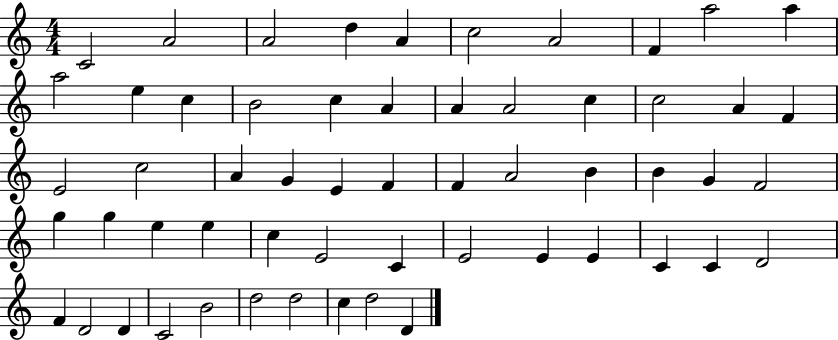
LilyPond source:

{
  \clef treble
  \numericTimeSignature
  \time 4/4
  \key c \major
  c'2 a'2 | a'2 d''4 a'4 | c''2 a'2 | f'4 a''2 a''4 | \break a''2 e''4 c''4 | b'2 c''4 a'4 | a'4 a'2 c''4 | c''2 a'4 f'4 | \break e'2 c''2 | a'4 g'4 e'4 f'4 | f'4 a'2 b'4 | b'4 g'4 f'2 | \break g''4 g''4 e''4 e''4 | c''4 e'2 c'4 | e'2 e'4 e'4 | c'4 c'4 d'2 | \break f'4 d'2 d'4 | c'2 b'2 | d''2 d''2 | c''4 d''2 d'4 | \break \bar "|."
}